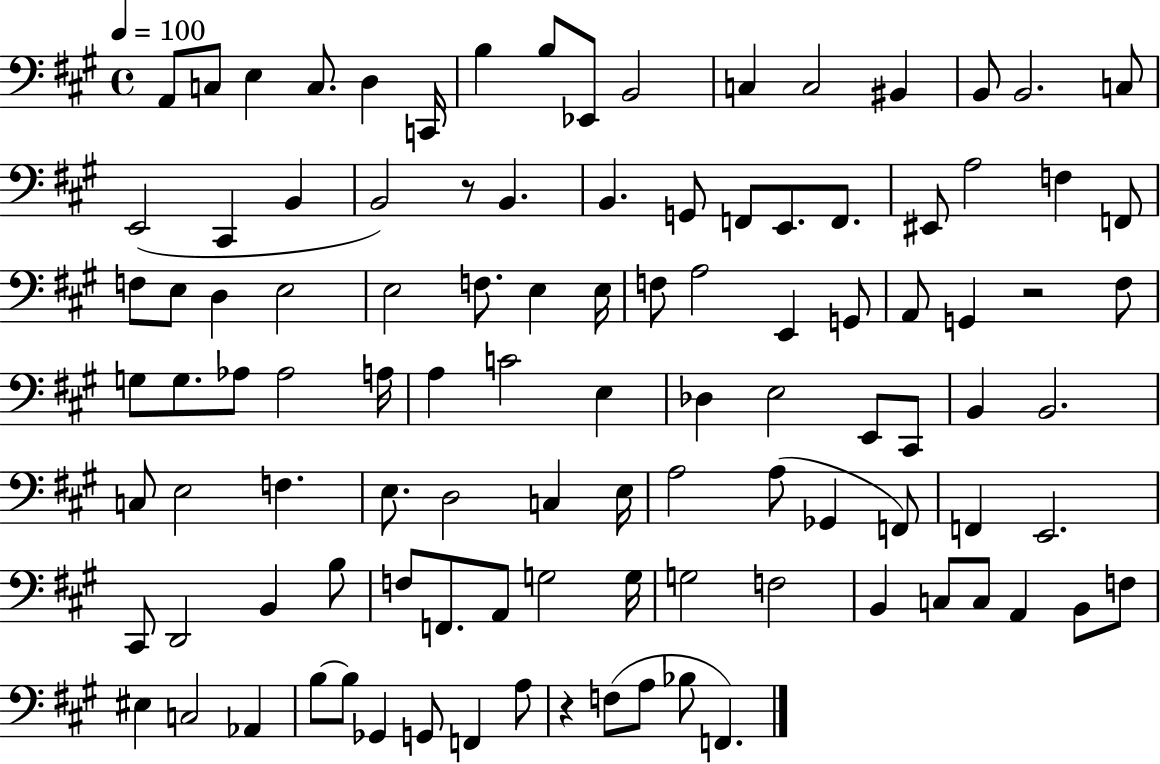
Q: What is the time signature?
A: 4/4